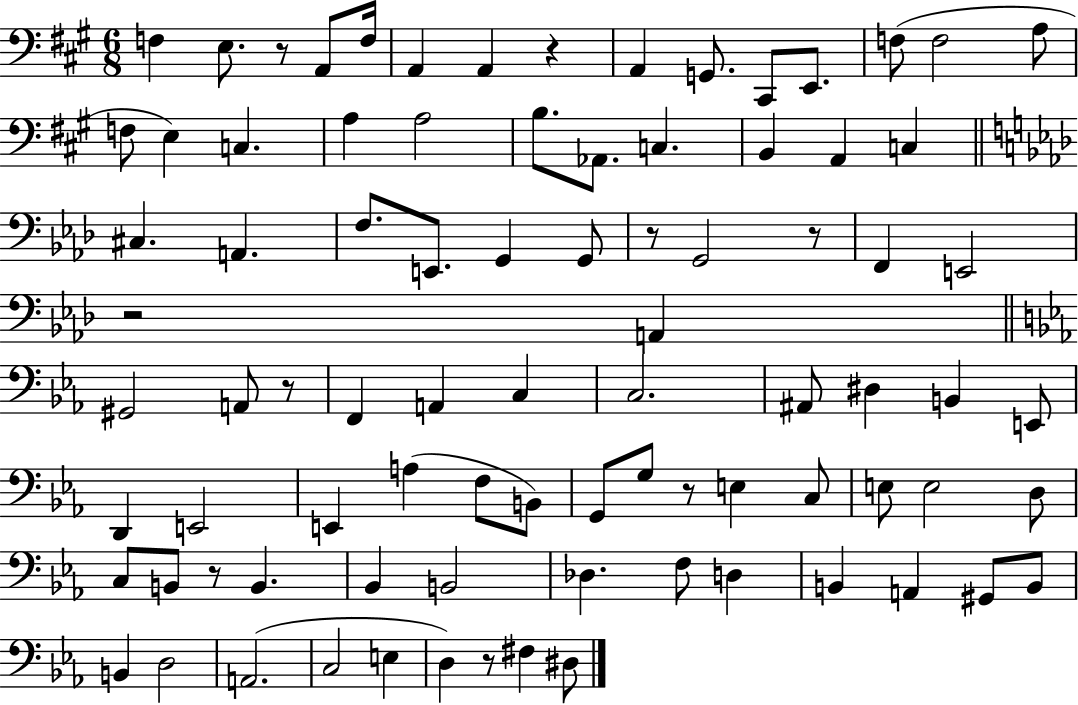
F3/q E3/e. R/e A2/e F3/s A2/q A2/q R/q A2/q G2/e. C#2/e E2/e. F3/e F3/h A3/e F3/e E3/q C3/q. A3/q A3/h B3/e. Ab2/e. C3/q. B2/q A2/q C3/q C#3/q. A2/q. F3/e. E2/e. G2/q G2/e R/e G2/h R/e F2/q E2/h R/h A2/q G#2/h A2/e R/e F2/q A2/q C3/q C3/h. A#2/e D#3/q B2/q E2/e D2/q E2/h E2/q A3/q F3/e B2/e G2/e G3/e R/e E3/q C3/e E3/e E3/h D3/e C3/e B2/e R/e B2/q. Bb2/q B2/h Db3/q. F3/e D3/q B2/q A2/q G#2/e B2/e B2/q D3/h A2/h. C3/h E3/q D3/q R/e F#3/q D#3/e